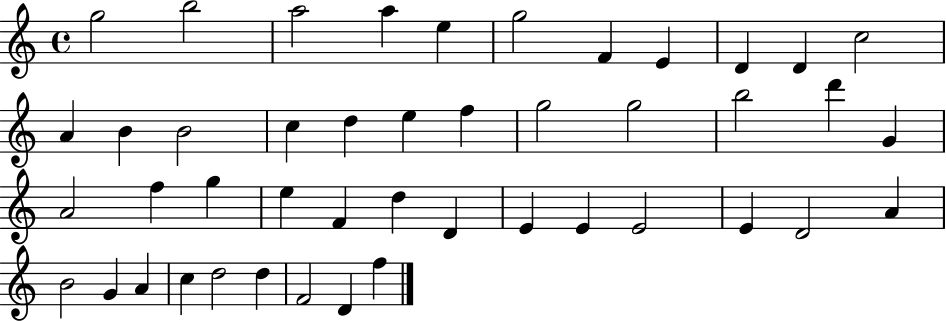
G5/h B5/h A5/h A5/q E5/q G5/h F4/q E4/q D4/q D4/q C5/h A4/q B4/q B4/h C5/q D5/q E5/q F5/q G5/h G5/h B5/h D6/q G4/q A4/h F5/q G5/q E5/q F4/q D5/q D4/q E4/q E4/q E4/h E4/q D4/h A4/q B4/h G4/q A4/q C5/q D5/h D5/q F4/h D4/q F5/q